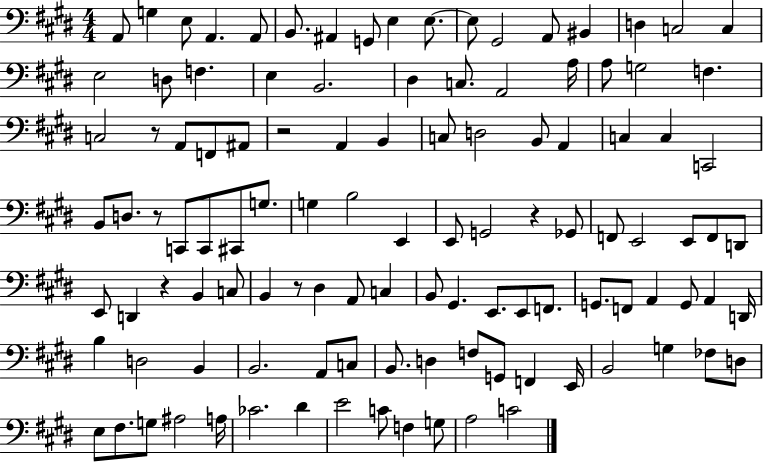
A2/e G3/q E3/e A2/q. A2/e B2/e. A#2/q G2/e E3/q E3/e. E3/e G#2/h A2/e B#2/q D3/q C3/h C3/q E3/h D3/e F3/q. E3/q B2/h. D#3/q C3/e. A2/h A3/s A3/e G3/h F3/q. C3/h R/e A2/e F2/e A#2/e R/h A2/q B2/q C3/e D3/h B2/e A2/q C3/q C3/q C2/h B2/e D3/e. R/e C2/e C2/e C#2/e G3/e. G3/q B3/h E2/q E2/e G2/h R/q Gb2/e F2/e E2/h E2/e F2/e D2/e E2/e D2/q R/q B2/q C3/e B2/q R/e D#3/q A2/e C3/q B2/e G#2/q. E2/e. E2/e F2/e. G2/e. F2/e A2/q G2/e A2/q D2/s B3/q D3/h B2/q B2/h. A2/e C3/e B2/e. D3/q F3/e G2/e F2/q E2/s B2/h G3/q Fb3/e D3/e E3/e F#3/e. G3/e A#3/h A3/s Cb4/h. D#4/q E4/h C4/e F3/q G3/e A3/h C4/h